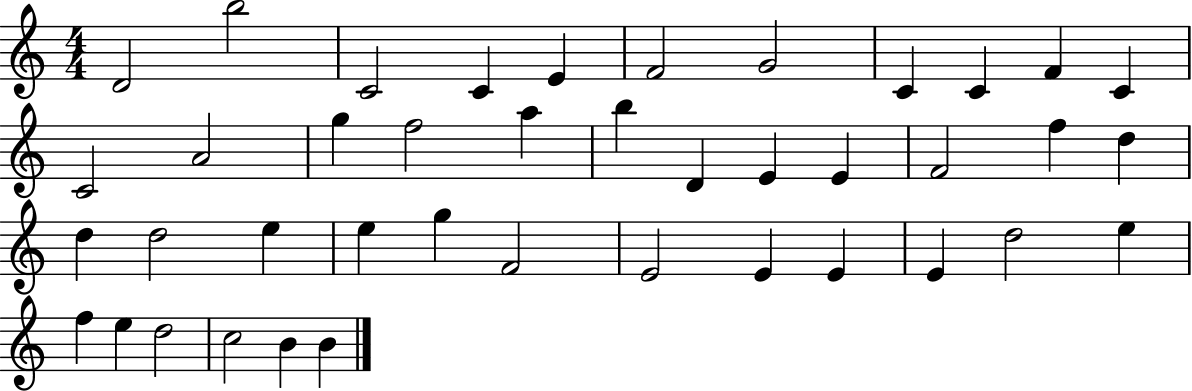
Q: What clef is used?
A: treble